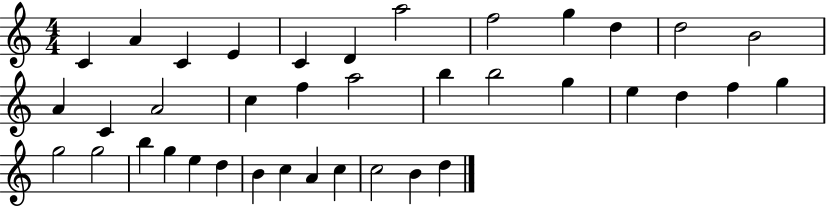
C4/q A4/q C4/q E4/q C4/q D4/q A5/h F5/h G5/q D5/q D5/h B4/h A4/q C4/q A4/h C5/q F5/q A5/h B5/q B5/h G5/q E5/q D5/q F5/q G5/q G5/h G5/h B5/q G5/q E5/q D5/q B4/q C5/q A4/q C5/q C5/h B4/q D5/q